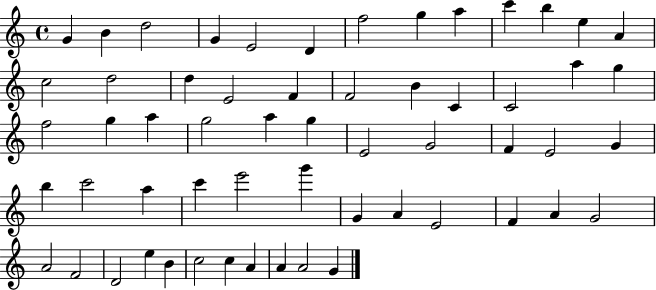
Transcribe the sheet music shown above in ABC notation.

X:1
T:
M:C
L:1/8
K:C
G2 B2 d4 | G2 E4 D2 | f4 g2 a2 | c'2 b2 e2 A2 |
c4 d4 | d2 E4 F2 | F4 B2 C2 | C4 a2 g2 |
f4 g2 a2 | g4 a2 g2 | E4 G4 | F2 E4 G2 |
b2 c'4 a2 | c'2 e'4 g'2 | G2 A2 E4 | F2 A2 G4 |
A4 F4 | D4 e2 B2 | c4 c2 A2 | A2 A4 G2 |]